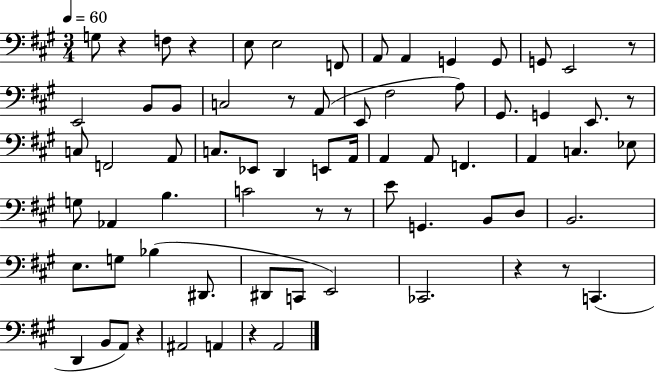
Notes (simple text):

G3/e R/q F3/e R/q E3/e E3/h F2/e A2/e A2/q G2/q G2/e G2/e E2/h R/e E2/h B2/e B2/e C3/h R/e A2/e E2/e F#3/h A3/e G#2/e. G2/q E2/e. R/e C3/e F2/h A2/e C3/e. Eb2/e D2/q E2/e A2/s A2/q A2/e F2/q. A2/q C3/q. Eb3/e G3/e Ab2/q B3/q. C4/h R/e R/e E4/e G2/q. B2/e D3/e B2/h. E3/e. G3/e Bb3/q D#2/e. D#2/e C2/e E2/h Cb2/h. R/q R/e C2/q. D2/q B2/e A2/e R/q A#2/h A2/q R/q A2/h